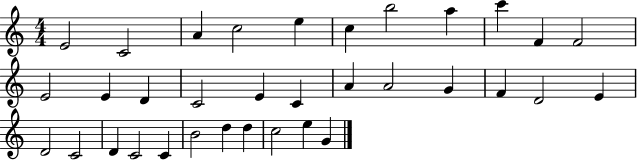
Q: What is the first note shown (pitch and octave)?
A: E4